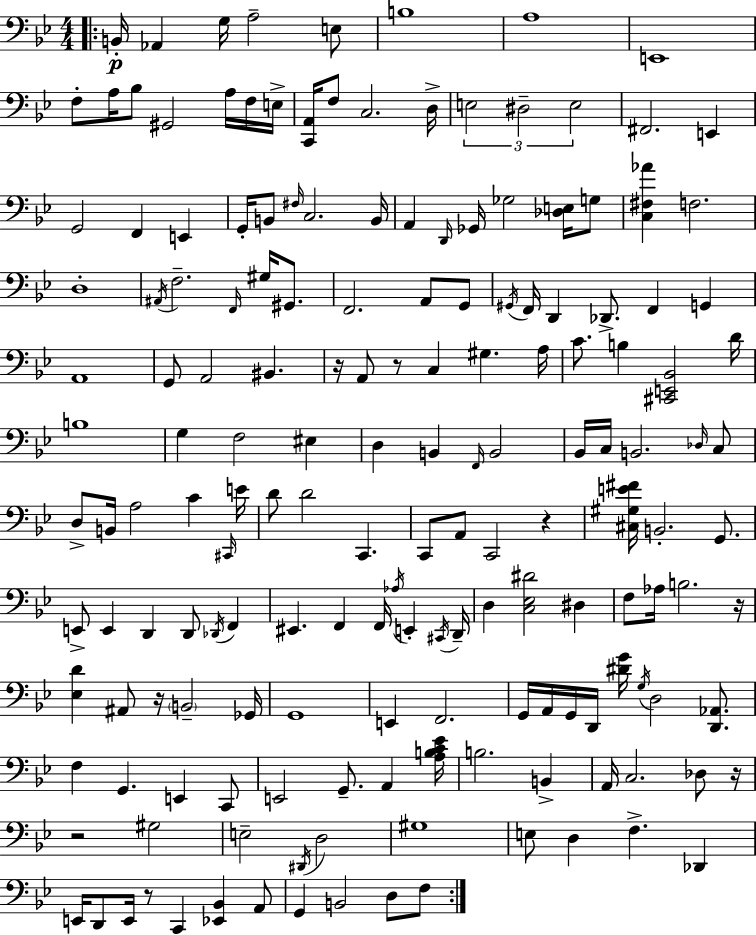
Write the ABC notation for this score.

X:1
T:
M:4/4
L:1/8
K:Bb clef=bass
|: !p!.=B,,/2 _A,,2 G,/2 !tenuto!=A,4 =E, | =B,8 | A,8 | =E,,8 |
.F, A,/2 B, ^G,,4 A,/2 F,/2 !accent!=E,/2 | [C,,A,,]/2 F, C,6 !accent!D,/2 | (3=E,4 !tenuto!^D,4 =E,4 | ^F,,6 =E,,2 |
G,,4 F,,2 =E,,2 | .G,,/2 =B,, {^F,/2} C,6 =B,,/2 | A,,2 {D,,/2} _G,,/2 _G,4 [_D,=E,]/2 =G, | [C,^F,_A]2 =F,6 |
.D,8 | {/^A,,/2} !tenuto!F,6 {F,,/2} ^G,/2 ^G,,3/2 | F,,6 A,, G,, | {/^G,,/2} F,,/2 D,,2 !accent!_D,,3/2 F,,2 =G,,2 |
A,,8 | G,, A,,4 ^B,,3 | z/2 A,, z C,2 ^G,3 A,/2 | C3/2 =B,2 [^C,,=E,,_B,,]4 D/2 |
=B,8 | G,2 F,4 ^E,2 | D,2 =B,,2 {F,,/2} =B,,4 | B,,/2 C,/2 =B,,6 {_D,/2} C, |
!accent!D, =B,,/2 A,4 C2 {^C,,/2} =E/2 | D D4 C,,3 | C,, A,, C,,4 z2 | [^C,^G,=E^F]/2 .=B,,6 =G,,3/2 |
!accent!=E,, =E,,2 D,,2 D,, {/_D,,/2} F,,2 | ^E,,3 F,,2 F,,/2 {/_A,/2} .=E,,2 {/^C,,/2} !tenuto!D,,/2 | D,2 [C,E,^D]4 ^D,2 | F, _A,/2 =B,6 z/2 |
[E,D]2 ^A,, z/2 !tenuto!=B,,4 _G,,/2 | G,,8 | =E,,2 F,,6 | G,,/2 A,,/2 G,,/2 D,,/2 [^DG]/2 {/G,/2} =D,4 [=D,,_A,,]3/2 |
F,2 G,,3 =E,,2 C,, | =E,,4 !tenuto!G,,3/2 A,,2 [A,=B,C_E]/2 | =B,6 !accent!=B,,2 | A,,/2 C,6 _D, z/2 |
z4 ^G,4 | !tenuto!=E,4 {/^D,,/2} =D,4 | ^G,8 | =E, D,2 !accent!F,3 _D,,2 |
=E,,/2 D,, =E,,/2 z C,,2 [_E,,B,,]2 A,, | G,,2 =B,,4 D, F, :|